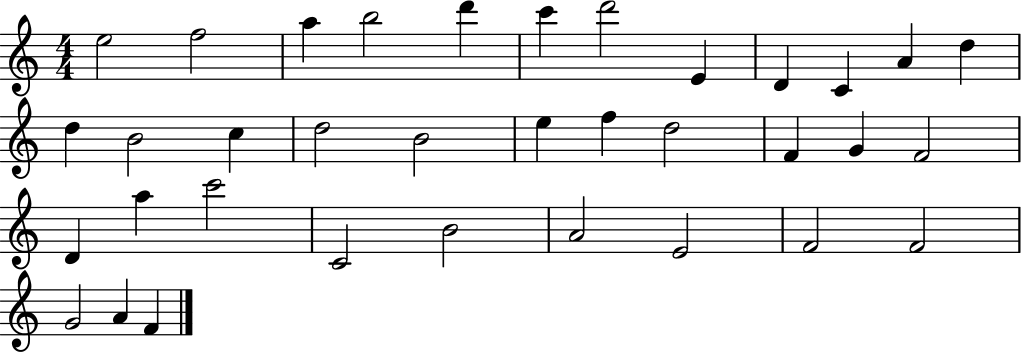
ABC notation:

X:1
T:
M:4/4
L:1/8
K:C
e4 f4 | a2 b4 d'2 | c'2 d'4 E2 | D2 C2 A2 d2 |
d2 B4 c2 | d4 B4 | e2 f2 d4 | F2 G2 F4 |
D2 a2 c'4 | C4 B4 | A4 E4 | F4 F4 |
G4 A2 F2 |]